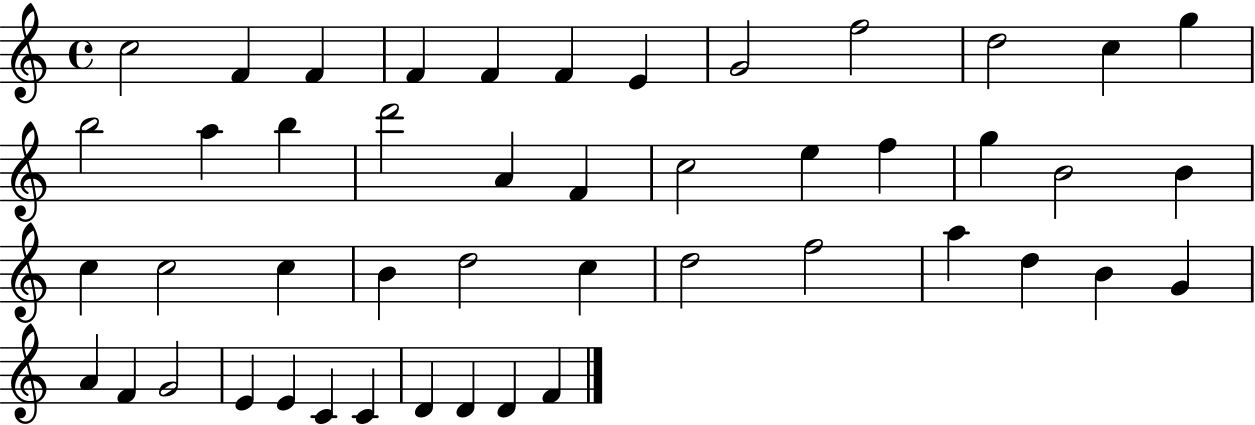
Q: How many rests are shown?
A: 0